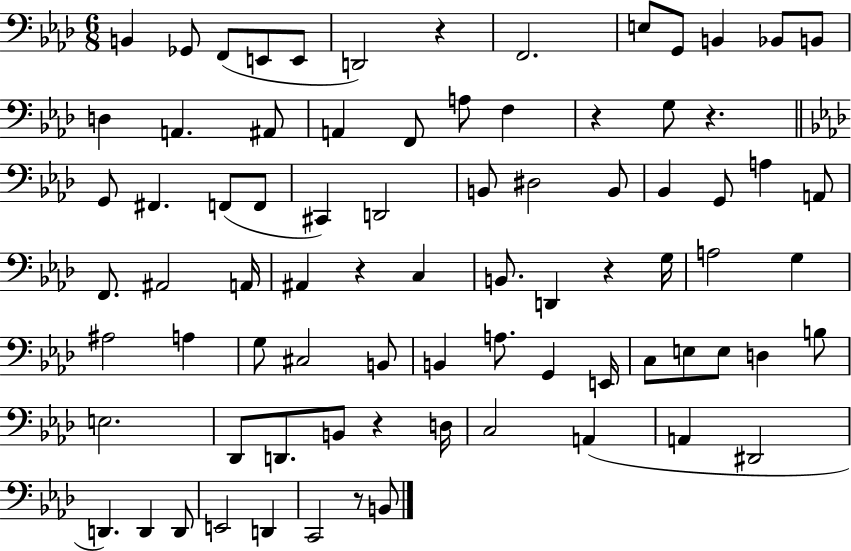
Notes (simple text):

B2/q Gb2/e F2/e E2/e E2/e D2/h R/q F2/h. E3/e G2/e B2/q Bb2/e B2/e D3/q A2/q. A#2/e A2/q F2/e A3/e F3/q R/q G3/e R/q. G2/e F#2/q. F2/e F2/e C#2/q D2/h B2/e D#3/h B2/e Bb2/q G2/e A3/q A2/e F2/e. A#2/h A2/s A#2/q R/q C3/q B2/e. D2/q R/q G3/s A3/h G3/q A#3/h A3/q G3/e C#3/h B2/e B2/q A3/e. G2/q E2/s C3/e E3/e E3/e D3/q B3/e E3/h. Db2/e D2/e. B2/e R/q D3/s C3/h A2/q A2/q D#2/h D2/q. D2/q D2/e E2/h D2/q C2/h R/e B2/e